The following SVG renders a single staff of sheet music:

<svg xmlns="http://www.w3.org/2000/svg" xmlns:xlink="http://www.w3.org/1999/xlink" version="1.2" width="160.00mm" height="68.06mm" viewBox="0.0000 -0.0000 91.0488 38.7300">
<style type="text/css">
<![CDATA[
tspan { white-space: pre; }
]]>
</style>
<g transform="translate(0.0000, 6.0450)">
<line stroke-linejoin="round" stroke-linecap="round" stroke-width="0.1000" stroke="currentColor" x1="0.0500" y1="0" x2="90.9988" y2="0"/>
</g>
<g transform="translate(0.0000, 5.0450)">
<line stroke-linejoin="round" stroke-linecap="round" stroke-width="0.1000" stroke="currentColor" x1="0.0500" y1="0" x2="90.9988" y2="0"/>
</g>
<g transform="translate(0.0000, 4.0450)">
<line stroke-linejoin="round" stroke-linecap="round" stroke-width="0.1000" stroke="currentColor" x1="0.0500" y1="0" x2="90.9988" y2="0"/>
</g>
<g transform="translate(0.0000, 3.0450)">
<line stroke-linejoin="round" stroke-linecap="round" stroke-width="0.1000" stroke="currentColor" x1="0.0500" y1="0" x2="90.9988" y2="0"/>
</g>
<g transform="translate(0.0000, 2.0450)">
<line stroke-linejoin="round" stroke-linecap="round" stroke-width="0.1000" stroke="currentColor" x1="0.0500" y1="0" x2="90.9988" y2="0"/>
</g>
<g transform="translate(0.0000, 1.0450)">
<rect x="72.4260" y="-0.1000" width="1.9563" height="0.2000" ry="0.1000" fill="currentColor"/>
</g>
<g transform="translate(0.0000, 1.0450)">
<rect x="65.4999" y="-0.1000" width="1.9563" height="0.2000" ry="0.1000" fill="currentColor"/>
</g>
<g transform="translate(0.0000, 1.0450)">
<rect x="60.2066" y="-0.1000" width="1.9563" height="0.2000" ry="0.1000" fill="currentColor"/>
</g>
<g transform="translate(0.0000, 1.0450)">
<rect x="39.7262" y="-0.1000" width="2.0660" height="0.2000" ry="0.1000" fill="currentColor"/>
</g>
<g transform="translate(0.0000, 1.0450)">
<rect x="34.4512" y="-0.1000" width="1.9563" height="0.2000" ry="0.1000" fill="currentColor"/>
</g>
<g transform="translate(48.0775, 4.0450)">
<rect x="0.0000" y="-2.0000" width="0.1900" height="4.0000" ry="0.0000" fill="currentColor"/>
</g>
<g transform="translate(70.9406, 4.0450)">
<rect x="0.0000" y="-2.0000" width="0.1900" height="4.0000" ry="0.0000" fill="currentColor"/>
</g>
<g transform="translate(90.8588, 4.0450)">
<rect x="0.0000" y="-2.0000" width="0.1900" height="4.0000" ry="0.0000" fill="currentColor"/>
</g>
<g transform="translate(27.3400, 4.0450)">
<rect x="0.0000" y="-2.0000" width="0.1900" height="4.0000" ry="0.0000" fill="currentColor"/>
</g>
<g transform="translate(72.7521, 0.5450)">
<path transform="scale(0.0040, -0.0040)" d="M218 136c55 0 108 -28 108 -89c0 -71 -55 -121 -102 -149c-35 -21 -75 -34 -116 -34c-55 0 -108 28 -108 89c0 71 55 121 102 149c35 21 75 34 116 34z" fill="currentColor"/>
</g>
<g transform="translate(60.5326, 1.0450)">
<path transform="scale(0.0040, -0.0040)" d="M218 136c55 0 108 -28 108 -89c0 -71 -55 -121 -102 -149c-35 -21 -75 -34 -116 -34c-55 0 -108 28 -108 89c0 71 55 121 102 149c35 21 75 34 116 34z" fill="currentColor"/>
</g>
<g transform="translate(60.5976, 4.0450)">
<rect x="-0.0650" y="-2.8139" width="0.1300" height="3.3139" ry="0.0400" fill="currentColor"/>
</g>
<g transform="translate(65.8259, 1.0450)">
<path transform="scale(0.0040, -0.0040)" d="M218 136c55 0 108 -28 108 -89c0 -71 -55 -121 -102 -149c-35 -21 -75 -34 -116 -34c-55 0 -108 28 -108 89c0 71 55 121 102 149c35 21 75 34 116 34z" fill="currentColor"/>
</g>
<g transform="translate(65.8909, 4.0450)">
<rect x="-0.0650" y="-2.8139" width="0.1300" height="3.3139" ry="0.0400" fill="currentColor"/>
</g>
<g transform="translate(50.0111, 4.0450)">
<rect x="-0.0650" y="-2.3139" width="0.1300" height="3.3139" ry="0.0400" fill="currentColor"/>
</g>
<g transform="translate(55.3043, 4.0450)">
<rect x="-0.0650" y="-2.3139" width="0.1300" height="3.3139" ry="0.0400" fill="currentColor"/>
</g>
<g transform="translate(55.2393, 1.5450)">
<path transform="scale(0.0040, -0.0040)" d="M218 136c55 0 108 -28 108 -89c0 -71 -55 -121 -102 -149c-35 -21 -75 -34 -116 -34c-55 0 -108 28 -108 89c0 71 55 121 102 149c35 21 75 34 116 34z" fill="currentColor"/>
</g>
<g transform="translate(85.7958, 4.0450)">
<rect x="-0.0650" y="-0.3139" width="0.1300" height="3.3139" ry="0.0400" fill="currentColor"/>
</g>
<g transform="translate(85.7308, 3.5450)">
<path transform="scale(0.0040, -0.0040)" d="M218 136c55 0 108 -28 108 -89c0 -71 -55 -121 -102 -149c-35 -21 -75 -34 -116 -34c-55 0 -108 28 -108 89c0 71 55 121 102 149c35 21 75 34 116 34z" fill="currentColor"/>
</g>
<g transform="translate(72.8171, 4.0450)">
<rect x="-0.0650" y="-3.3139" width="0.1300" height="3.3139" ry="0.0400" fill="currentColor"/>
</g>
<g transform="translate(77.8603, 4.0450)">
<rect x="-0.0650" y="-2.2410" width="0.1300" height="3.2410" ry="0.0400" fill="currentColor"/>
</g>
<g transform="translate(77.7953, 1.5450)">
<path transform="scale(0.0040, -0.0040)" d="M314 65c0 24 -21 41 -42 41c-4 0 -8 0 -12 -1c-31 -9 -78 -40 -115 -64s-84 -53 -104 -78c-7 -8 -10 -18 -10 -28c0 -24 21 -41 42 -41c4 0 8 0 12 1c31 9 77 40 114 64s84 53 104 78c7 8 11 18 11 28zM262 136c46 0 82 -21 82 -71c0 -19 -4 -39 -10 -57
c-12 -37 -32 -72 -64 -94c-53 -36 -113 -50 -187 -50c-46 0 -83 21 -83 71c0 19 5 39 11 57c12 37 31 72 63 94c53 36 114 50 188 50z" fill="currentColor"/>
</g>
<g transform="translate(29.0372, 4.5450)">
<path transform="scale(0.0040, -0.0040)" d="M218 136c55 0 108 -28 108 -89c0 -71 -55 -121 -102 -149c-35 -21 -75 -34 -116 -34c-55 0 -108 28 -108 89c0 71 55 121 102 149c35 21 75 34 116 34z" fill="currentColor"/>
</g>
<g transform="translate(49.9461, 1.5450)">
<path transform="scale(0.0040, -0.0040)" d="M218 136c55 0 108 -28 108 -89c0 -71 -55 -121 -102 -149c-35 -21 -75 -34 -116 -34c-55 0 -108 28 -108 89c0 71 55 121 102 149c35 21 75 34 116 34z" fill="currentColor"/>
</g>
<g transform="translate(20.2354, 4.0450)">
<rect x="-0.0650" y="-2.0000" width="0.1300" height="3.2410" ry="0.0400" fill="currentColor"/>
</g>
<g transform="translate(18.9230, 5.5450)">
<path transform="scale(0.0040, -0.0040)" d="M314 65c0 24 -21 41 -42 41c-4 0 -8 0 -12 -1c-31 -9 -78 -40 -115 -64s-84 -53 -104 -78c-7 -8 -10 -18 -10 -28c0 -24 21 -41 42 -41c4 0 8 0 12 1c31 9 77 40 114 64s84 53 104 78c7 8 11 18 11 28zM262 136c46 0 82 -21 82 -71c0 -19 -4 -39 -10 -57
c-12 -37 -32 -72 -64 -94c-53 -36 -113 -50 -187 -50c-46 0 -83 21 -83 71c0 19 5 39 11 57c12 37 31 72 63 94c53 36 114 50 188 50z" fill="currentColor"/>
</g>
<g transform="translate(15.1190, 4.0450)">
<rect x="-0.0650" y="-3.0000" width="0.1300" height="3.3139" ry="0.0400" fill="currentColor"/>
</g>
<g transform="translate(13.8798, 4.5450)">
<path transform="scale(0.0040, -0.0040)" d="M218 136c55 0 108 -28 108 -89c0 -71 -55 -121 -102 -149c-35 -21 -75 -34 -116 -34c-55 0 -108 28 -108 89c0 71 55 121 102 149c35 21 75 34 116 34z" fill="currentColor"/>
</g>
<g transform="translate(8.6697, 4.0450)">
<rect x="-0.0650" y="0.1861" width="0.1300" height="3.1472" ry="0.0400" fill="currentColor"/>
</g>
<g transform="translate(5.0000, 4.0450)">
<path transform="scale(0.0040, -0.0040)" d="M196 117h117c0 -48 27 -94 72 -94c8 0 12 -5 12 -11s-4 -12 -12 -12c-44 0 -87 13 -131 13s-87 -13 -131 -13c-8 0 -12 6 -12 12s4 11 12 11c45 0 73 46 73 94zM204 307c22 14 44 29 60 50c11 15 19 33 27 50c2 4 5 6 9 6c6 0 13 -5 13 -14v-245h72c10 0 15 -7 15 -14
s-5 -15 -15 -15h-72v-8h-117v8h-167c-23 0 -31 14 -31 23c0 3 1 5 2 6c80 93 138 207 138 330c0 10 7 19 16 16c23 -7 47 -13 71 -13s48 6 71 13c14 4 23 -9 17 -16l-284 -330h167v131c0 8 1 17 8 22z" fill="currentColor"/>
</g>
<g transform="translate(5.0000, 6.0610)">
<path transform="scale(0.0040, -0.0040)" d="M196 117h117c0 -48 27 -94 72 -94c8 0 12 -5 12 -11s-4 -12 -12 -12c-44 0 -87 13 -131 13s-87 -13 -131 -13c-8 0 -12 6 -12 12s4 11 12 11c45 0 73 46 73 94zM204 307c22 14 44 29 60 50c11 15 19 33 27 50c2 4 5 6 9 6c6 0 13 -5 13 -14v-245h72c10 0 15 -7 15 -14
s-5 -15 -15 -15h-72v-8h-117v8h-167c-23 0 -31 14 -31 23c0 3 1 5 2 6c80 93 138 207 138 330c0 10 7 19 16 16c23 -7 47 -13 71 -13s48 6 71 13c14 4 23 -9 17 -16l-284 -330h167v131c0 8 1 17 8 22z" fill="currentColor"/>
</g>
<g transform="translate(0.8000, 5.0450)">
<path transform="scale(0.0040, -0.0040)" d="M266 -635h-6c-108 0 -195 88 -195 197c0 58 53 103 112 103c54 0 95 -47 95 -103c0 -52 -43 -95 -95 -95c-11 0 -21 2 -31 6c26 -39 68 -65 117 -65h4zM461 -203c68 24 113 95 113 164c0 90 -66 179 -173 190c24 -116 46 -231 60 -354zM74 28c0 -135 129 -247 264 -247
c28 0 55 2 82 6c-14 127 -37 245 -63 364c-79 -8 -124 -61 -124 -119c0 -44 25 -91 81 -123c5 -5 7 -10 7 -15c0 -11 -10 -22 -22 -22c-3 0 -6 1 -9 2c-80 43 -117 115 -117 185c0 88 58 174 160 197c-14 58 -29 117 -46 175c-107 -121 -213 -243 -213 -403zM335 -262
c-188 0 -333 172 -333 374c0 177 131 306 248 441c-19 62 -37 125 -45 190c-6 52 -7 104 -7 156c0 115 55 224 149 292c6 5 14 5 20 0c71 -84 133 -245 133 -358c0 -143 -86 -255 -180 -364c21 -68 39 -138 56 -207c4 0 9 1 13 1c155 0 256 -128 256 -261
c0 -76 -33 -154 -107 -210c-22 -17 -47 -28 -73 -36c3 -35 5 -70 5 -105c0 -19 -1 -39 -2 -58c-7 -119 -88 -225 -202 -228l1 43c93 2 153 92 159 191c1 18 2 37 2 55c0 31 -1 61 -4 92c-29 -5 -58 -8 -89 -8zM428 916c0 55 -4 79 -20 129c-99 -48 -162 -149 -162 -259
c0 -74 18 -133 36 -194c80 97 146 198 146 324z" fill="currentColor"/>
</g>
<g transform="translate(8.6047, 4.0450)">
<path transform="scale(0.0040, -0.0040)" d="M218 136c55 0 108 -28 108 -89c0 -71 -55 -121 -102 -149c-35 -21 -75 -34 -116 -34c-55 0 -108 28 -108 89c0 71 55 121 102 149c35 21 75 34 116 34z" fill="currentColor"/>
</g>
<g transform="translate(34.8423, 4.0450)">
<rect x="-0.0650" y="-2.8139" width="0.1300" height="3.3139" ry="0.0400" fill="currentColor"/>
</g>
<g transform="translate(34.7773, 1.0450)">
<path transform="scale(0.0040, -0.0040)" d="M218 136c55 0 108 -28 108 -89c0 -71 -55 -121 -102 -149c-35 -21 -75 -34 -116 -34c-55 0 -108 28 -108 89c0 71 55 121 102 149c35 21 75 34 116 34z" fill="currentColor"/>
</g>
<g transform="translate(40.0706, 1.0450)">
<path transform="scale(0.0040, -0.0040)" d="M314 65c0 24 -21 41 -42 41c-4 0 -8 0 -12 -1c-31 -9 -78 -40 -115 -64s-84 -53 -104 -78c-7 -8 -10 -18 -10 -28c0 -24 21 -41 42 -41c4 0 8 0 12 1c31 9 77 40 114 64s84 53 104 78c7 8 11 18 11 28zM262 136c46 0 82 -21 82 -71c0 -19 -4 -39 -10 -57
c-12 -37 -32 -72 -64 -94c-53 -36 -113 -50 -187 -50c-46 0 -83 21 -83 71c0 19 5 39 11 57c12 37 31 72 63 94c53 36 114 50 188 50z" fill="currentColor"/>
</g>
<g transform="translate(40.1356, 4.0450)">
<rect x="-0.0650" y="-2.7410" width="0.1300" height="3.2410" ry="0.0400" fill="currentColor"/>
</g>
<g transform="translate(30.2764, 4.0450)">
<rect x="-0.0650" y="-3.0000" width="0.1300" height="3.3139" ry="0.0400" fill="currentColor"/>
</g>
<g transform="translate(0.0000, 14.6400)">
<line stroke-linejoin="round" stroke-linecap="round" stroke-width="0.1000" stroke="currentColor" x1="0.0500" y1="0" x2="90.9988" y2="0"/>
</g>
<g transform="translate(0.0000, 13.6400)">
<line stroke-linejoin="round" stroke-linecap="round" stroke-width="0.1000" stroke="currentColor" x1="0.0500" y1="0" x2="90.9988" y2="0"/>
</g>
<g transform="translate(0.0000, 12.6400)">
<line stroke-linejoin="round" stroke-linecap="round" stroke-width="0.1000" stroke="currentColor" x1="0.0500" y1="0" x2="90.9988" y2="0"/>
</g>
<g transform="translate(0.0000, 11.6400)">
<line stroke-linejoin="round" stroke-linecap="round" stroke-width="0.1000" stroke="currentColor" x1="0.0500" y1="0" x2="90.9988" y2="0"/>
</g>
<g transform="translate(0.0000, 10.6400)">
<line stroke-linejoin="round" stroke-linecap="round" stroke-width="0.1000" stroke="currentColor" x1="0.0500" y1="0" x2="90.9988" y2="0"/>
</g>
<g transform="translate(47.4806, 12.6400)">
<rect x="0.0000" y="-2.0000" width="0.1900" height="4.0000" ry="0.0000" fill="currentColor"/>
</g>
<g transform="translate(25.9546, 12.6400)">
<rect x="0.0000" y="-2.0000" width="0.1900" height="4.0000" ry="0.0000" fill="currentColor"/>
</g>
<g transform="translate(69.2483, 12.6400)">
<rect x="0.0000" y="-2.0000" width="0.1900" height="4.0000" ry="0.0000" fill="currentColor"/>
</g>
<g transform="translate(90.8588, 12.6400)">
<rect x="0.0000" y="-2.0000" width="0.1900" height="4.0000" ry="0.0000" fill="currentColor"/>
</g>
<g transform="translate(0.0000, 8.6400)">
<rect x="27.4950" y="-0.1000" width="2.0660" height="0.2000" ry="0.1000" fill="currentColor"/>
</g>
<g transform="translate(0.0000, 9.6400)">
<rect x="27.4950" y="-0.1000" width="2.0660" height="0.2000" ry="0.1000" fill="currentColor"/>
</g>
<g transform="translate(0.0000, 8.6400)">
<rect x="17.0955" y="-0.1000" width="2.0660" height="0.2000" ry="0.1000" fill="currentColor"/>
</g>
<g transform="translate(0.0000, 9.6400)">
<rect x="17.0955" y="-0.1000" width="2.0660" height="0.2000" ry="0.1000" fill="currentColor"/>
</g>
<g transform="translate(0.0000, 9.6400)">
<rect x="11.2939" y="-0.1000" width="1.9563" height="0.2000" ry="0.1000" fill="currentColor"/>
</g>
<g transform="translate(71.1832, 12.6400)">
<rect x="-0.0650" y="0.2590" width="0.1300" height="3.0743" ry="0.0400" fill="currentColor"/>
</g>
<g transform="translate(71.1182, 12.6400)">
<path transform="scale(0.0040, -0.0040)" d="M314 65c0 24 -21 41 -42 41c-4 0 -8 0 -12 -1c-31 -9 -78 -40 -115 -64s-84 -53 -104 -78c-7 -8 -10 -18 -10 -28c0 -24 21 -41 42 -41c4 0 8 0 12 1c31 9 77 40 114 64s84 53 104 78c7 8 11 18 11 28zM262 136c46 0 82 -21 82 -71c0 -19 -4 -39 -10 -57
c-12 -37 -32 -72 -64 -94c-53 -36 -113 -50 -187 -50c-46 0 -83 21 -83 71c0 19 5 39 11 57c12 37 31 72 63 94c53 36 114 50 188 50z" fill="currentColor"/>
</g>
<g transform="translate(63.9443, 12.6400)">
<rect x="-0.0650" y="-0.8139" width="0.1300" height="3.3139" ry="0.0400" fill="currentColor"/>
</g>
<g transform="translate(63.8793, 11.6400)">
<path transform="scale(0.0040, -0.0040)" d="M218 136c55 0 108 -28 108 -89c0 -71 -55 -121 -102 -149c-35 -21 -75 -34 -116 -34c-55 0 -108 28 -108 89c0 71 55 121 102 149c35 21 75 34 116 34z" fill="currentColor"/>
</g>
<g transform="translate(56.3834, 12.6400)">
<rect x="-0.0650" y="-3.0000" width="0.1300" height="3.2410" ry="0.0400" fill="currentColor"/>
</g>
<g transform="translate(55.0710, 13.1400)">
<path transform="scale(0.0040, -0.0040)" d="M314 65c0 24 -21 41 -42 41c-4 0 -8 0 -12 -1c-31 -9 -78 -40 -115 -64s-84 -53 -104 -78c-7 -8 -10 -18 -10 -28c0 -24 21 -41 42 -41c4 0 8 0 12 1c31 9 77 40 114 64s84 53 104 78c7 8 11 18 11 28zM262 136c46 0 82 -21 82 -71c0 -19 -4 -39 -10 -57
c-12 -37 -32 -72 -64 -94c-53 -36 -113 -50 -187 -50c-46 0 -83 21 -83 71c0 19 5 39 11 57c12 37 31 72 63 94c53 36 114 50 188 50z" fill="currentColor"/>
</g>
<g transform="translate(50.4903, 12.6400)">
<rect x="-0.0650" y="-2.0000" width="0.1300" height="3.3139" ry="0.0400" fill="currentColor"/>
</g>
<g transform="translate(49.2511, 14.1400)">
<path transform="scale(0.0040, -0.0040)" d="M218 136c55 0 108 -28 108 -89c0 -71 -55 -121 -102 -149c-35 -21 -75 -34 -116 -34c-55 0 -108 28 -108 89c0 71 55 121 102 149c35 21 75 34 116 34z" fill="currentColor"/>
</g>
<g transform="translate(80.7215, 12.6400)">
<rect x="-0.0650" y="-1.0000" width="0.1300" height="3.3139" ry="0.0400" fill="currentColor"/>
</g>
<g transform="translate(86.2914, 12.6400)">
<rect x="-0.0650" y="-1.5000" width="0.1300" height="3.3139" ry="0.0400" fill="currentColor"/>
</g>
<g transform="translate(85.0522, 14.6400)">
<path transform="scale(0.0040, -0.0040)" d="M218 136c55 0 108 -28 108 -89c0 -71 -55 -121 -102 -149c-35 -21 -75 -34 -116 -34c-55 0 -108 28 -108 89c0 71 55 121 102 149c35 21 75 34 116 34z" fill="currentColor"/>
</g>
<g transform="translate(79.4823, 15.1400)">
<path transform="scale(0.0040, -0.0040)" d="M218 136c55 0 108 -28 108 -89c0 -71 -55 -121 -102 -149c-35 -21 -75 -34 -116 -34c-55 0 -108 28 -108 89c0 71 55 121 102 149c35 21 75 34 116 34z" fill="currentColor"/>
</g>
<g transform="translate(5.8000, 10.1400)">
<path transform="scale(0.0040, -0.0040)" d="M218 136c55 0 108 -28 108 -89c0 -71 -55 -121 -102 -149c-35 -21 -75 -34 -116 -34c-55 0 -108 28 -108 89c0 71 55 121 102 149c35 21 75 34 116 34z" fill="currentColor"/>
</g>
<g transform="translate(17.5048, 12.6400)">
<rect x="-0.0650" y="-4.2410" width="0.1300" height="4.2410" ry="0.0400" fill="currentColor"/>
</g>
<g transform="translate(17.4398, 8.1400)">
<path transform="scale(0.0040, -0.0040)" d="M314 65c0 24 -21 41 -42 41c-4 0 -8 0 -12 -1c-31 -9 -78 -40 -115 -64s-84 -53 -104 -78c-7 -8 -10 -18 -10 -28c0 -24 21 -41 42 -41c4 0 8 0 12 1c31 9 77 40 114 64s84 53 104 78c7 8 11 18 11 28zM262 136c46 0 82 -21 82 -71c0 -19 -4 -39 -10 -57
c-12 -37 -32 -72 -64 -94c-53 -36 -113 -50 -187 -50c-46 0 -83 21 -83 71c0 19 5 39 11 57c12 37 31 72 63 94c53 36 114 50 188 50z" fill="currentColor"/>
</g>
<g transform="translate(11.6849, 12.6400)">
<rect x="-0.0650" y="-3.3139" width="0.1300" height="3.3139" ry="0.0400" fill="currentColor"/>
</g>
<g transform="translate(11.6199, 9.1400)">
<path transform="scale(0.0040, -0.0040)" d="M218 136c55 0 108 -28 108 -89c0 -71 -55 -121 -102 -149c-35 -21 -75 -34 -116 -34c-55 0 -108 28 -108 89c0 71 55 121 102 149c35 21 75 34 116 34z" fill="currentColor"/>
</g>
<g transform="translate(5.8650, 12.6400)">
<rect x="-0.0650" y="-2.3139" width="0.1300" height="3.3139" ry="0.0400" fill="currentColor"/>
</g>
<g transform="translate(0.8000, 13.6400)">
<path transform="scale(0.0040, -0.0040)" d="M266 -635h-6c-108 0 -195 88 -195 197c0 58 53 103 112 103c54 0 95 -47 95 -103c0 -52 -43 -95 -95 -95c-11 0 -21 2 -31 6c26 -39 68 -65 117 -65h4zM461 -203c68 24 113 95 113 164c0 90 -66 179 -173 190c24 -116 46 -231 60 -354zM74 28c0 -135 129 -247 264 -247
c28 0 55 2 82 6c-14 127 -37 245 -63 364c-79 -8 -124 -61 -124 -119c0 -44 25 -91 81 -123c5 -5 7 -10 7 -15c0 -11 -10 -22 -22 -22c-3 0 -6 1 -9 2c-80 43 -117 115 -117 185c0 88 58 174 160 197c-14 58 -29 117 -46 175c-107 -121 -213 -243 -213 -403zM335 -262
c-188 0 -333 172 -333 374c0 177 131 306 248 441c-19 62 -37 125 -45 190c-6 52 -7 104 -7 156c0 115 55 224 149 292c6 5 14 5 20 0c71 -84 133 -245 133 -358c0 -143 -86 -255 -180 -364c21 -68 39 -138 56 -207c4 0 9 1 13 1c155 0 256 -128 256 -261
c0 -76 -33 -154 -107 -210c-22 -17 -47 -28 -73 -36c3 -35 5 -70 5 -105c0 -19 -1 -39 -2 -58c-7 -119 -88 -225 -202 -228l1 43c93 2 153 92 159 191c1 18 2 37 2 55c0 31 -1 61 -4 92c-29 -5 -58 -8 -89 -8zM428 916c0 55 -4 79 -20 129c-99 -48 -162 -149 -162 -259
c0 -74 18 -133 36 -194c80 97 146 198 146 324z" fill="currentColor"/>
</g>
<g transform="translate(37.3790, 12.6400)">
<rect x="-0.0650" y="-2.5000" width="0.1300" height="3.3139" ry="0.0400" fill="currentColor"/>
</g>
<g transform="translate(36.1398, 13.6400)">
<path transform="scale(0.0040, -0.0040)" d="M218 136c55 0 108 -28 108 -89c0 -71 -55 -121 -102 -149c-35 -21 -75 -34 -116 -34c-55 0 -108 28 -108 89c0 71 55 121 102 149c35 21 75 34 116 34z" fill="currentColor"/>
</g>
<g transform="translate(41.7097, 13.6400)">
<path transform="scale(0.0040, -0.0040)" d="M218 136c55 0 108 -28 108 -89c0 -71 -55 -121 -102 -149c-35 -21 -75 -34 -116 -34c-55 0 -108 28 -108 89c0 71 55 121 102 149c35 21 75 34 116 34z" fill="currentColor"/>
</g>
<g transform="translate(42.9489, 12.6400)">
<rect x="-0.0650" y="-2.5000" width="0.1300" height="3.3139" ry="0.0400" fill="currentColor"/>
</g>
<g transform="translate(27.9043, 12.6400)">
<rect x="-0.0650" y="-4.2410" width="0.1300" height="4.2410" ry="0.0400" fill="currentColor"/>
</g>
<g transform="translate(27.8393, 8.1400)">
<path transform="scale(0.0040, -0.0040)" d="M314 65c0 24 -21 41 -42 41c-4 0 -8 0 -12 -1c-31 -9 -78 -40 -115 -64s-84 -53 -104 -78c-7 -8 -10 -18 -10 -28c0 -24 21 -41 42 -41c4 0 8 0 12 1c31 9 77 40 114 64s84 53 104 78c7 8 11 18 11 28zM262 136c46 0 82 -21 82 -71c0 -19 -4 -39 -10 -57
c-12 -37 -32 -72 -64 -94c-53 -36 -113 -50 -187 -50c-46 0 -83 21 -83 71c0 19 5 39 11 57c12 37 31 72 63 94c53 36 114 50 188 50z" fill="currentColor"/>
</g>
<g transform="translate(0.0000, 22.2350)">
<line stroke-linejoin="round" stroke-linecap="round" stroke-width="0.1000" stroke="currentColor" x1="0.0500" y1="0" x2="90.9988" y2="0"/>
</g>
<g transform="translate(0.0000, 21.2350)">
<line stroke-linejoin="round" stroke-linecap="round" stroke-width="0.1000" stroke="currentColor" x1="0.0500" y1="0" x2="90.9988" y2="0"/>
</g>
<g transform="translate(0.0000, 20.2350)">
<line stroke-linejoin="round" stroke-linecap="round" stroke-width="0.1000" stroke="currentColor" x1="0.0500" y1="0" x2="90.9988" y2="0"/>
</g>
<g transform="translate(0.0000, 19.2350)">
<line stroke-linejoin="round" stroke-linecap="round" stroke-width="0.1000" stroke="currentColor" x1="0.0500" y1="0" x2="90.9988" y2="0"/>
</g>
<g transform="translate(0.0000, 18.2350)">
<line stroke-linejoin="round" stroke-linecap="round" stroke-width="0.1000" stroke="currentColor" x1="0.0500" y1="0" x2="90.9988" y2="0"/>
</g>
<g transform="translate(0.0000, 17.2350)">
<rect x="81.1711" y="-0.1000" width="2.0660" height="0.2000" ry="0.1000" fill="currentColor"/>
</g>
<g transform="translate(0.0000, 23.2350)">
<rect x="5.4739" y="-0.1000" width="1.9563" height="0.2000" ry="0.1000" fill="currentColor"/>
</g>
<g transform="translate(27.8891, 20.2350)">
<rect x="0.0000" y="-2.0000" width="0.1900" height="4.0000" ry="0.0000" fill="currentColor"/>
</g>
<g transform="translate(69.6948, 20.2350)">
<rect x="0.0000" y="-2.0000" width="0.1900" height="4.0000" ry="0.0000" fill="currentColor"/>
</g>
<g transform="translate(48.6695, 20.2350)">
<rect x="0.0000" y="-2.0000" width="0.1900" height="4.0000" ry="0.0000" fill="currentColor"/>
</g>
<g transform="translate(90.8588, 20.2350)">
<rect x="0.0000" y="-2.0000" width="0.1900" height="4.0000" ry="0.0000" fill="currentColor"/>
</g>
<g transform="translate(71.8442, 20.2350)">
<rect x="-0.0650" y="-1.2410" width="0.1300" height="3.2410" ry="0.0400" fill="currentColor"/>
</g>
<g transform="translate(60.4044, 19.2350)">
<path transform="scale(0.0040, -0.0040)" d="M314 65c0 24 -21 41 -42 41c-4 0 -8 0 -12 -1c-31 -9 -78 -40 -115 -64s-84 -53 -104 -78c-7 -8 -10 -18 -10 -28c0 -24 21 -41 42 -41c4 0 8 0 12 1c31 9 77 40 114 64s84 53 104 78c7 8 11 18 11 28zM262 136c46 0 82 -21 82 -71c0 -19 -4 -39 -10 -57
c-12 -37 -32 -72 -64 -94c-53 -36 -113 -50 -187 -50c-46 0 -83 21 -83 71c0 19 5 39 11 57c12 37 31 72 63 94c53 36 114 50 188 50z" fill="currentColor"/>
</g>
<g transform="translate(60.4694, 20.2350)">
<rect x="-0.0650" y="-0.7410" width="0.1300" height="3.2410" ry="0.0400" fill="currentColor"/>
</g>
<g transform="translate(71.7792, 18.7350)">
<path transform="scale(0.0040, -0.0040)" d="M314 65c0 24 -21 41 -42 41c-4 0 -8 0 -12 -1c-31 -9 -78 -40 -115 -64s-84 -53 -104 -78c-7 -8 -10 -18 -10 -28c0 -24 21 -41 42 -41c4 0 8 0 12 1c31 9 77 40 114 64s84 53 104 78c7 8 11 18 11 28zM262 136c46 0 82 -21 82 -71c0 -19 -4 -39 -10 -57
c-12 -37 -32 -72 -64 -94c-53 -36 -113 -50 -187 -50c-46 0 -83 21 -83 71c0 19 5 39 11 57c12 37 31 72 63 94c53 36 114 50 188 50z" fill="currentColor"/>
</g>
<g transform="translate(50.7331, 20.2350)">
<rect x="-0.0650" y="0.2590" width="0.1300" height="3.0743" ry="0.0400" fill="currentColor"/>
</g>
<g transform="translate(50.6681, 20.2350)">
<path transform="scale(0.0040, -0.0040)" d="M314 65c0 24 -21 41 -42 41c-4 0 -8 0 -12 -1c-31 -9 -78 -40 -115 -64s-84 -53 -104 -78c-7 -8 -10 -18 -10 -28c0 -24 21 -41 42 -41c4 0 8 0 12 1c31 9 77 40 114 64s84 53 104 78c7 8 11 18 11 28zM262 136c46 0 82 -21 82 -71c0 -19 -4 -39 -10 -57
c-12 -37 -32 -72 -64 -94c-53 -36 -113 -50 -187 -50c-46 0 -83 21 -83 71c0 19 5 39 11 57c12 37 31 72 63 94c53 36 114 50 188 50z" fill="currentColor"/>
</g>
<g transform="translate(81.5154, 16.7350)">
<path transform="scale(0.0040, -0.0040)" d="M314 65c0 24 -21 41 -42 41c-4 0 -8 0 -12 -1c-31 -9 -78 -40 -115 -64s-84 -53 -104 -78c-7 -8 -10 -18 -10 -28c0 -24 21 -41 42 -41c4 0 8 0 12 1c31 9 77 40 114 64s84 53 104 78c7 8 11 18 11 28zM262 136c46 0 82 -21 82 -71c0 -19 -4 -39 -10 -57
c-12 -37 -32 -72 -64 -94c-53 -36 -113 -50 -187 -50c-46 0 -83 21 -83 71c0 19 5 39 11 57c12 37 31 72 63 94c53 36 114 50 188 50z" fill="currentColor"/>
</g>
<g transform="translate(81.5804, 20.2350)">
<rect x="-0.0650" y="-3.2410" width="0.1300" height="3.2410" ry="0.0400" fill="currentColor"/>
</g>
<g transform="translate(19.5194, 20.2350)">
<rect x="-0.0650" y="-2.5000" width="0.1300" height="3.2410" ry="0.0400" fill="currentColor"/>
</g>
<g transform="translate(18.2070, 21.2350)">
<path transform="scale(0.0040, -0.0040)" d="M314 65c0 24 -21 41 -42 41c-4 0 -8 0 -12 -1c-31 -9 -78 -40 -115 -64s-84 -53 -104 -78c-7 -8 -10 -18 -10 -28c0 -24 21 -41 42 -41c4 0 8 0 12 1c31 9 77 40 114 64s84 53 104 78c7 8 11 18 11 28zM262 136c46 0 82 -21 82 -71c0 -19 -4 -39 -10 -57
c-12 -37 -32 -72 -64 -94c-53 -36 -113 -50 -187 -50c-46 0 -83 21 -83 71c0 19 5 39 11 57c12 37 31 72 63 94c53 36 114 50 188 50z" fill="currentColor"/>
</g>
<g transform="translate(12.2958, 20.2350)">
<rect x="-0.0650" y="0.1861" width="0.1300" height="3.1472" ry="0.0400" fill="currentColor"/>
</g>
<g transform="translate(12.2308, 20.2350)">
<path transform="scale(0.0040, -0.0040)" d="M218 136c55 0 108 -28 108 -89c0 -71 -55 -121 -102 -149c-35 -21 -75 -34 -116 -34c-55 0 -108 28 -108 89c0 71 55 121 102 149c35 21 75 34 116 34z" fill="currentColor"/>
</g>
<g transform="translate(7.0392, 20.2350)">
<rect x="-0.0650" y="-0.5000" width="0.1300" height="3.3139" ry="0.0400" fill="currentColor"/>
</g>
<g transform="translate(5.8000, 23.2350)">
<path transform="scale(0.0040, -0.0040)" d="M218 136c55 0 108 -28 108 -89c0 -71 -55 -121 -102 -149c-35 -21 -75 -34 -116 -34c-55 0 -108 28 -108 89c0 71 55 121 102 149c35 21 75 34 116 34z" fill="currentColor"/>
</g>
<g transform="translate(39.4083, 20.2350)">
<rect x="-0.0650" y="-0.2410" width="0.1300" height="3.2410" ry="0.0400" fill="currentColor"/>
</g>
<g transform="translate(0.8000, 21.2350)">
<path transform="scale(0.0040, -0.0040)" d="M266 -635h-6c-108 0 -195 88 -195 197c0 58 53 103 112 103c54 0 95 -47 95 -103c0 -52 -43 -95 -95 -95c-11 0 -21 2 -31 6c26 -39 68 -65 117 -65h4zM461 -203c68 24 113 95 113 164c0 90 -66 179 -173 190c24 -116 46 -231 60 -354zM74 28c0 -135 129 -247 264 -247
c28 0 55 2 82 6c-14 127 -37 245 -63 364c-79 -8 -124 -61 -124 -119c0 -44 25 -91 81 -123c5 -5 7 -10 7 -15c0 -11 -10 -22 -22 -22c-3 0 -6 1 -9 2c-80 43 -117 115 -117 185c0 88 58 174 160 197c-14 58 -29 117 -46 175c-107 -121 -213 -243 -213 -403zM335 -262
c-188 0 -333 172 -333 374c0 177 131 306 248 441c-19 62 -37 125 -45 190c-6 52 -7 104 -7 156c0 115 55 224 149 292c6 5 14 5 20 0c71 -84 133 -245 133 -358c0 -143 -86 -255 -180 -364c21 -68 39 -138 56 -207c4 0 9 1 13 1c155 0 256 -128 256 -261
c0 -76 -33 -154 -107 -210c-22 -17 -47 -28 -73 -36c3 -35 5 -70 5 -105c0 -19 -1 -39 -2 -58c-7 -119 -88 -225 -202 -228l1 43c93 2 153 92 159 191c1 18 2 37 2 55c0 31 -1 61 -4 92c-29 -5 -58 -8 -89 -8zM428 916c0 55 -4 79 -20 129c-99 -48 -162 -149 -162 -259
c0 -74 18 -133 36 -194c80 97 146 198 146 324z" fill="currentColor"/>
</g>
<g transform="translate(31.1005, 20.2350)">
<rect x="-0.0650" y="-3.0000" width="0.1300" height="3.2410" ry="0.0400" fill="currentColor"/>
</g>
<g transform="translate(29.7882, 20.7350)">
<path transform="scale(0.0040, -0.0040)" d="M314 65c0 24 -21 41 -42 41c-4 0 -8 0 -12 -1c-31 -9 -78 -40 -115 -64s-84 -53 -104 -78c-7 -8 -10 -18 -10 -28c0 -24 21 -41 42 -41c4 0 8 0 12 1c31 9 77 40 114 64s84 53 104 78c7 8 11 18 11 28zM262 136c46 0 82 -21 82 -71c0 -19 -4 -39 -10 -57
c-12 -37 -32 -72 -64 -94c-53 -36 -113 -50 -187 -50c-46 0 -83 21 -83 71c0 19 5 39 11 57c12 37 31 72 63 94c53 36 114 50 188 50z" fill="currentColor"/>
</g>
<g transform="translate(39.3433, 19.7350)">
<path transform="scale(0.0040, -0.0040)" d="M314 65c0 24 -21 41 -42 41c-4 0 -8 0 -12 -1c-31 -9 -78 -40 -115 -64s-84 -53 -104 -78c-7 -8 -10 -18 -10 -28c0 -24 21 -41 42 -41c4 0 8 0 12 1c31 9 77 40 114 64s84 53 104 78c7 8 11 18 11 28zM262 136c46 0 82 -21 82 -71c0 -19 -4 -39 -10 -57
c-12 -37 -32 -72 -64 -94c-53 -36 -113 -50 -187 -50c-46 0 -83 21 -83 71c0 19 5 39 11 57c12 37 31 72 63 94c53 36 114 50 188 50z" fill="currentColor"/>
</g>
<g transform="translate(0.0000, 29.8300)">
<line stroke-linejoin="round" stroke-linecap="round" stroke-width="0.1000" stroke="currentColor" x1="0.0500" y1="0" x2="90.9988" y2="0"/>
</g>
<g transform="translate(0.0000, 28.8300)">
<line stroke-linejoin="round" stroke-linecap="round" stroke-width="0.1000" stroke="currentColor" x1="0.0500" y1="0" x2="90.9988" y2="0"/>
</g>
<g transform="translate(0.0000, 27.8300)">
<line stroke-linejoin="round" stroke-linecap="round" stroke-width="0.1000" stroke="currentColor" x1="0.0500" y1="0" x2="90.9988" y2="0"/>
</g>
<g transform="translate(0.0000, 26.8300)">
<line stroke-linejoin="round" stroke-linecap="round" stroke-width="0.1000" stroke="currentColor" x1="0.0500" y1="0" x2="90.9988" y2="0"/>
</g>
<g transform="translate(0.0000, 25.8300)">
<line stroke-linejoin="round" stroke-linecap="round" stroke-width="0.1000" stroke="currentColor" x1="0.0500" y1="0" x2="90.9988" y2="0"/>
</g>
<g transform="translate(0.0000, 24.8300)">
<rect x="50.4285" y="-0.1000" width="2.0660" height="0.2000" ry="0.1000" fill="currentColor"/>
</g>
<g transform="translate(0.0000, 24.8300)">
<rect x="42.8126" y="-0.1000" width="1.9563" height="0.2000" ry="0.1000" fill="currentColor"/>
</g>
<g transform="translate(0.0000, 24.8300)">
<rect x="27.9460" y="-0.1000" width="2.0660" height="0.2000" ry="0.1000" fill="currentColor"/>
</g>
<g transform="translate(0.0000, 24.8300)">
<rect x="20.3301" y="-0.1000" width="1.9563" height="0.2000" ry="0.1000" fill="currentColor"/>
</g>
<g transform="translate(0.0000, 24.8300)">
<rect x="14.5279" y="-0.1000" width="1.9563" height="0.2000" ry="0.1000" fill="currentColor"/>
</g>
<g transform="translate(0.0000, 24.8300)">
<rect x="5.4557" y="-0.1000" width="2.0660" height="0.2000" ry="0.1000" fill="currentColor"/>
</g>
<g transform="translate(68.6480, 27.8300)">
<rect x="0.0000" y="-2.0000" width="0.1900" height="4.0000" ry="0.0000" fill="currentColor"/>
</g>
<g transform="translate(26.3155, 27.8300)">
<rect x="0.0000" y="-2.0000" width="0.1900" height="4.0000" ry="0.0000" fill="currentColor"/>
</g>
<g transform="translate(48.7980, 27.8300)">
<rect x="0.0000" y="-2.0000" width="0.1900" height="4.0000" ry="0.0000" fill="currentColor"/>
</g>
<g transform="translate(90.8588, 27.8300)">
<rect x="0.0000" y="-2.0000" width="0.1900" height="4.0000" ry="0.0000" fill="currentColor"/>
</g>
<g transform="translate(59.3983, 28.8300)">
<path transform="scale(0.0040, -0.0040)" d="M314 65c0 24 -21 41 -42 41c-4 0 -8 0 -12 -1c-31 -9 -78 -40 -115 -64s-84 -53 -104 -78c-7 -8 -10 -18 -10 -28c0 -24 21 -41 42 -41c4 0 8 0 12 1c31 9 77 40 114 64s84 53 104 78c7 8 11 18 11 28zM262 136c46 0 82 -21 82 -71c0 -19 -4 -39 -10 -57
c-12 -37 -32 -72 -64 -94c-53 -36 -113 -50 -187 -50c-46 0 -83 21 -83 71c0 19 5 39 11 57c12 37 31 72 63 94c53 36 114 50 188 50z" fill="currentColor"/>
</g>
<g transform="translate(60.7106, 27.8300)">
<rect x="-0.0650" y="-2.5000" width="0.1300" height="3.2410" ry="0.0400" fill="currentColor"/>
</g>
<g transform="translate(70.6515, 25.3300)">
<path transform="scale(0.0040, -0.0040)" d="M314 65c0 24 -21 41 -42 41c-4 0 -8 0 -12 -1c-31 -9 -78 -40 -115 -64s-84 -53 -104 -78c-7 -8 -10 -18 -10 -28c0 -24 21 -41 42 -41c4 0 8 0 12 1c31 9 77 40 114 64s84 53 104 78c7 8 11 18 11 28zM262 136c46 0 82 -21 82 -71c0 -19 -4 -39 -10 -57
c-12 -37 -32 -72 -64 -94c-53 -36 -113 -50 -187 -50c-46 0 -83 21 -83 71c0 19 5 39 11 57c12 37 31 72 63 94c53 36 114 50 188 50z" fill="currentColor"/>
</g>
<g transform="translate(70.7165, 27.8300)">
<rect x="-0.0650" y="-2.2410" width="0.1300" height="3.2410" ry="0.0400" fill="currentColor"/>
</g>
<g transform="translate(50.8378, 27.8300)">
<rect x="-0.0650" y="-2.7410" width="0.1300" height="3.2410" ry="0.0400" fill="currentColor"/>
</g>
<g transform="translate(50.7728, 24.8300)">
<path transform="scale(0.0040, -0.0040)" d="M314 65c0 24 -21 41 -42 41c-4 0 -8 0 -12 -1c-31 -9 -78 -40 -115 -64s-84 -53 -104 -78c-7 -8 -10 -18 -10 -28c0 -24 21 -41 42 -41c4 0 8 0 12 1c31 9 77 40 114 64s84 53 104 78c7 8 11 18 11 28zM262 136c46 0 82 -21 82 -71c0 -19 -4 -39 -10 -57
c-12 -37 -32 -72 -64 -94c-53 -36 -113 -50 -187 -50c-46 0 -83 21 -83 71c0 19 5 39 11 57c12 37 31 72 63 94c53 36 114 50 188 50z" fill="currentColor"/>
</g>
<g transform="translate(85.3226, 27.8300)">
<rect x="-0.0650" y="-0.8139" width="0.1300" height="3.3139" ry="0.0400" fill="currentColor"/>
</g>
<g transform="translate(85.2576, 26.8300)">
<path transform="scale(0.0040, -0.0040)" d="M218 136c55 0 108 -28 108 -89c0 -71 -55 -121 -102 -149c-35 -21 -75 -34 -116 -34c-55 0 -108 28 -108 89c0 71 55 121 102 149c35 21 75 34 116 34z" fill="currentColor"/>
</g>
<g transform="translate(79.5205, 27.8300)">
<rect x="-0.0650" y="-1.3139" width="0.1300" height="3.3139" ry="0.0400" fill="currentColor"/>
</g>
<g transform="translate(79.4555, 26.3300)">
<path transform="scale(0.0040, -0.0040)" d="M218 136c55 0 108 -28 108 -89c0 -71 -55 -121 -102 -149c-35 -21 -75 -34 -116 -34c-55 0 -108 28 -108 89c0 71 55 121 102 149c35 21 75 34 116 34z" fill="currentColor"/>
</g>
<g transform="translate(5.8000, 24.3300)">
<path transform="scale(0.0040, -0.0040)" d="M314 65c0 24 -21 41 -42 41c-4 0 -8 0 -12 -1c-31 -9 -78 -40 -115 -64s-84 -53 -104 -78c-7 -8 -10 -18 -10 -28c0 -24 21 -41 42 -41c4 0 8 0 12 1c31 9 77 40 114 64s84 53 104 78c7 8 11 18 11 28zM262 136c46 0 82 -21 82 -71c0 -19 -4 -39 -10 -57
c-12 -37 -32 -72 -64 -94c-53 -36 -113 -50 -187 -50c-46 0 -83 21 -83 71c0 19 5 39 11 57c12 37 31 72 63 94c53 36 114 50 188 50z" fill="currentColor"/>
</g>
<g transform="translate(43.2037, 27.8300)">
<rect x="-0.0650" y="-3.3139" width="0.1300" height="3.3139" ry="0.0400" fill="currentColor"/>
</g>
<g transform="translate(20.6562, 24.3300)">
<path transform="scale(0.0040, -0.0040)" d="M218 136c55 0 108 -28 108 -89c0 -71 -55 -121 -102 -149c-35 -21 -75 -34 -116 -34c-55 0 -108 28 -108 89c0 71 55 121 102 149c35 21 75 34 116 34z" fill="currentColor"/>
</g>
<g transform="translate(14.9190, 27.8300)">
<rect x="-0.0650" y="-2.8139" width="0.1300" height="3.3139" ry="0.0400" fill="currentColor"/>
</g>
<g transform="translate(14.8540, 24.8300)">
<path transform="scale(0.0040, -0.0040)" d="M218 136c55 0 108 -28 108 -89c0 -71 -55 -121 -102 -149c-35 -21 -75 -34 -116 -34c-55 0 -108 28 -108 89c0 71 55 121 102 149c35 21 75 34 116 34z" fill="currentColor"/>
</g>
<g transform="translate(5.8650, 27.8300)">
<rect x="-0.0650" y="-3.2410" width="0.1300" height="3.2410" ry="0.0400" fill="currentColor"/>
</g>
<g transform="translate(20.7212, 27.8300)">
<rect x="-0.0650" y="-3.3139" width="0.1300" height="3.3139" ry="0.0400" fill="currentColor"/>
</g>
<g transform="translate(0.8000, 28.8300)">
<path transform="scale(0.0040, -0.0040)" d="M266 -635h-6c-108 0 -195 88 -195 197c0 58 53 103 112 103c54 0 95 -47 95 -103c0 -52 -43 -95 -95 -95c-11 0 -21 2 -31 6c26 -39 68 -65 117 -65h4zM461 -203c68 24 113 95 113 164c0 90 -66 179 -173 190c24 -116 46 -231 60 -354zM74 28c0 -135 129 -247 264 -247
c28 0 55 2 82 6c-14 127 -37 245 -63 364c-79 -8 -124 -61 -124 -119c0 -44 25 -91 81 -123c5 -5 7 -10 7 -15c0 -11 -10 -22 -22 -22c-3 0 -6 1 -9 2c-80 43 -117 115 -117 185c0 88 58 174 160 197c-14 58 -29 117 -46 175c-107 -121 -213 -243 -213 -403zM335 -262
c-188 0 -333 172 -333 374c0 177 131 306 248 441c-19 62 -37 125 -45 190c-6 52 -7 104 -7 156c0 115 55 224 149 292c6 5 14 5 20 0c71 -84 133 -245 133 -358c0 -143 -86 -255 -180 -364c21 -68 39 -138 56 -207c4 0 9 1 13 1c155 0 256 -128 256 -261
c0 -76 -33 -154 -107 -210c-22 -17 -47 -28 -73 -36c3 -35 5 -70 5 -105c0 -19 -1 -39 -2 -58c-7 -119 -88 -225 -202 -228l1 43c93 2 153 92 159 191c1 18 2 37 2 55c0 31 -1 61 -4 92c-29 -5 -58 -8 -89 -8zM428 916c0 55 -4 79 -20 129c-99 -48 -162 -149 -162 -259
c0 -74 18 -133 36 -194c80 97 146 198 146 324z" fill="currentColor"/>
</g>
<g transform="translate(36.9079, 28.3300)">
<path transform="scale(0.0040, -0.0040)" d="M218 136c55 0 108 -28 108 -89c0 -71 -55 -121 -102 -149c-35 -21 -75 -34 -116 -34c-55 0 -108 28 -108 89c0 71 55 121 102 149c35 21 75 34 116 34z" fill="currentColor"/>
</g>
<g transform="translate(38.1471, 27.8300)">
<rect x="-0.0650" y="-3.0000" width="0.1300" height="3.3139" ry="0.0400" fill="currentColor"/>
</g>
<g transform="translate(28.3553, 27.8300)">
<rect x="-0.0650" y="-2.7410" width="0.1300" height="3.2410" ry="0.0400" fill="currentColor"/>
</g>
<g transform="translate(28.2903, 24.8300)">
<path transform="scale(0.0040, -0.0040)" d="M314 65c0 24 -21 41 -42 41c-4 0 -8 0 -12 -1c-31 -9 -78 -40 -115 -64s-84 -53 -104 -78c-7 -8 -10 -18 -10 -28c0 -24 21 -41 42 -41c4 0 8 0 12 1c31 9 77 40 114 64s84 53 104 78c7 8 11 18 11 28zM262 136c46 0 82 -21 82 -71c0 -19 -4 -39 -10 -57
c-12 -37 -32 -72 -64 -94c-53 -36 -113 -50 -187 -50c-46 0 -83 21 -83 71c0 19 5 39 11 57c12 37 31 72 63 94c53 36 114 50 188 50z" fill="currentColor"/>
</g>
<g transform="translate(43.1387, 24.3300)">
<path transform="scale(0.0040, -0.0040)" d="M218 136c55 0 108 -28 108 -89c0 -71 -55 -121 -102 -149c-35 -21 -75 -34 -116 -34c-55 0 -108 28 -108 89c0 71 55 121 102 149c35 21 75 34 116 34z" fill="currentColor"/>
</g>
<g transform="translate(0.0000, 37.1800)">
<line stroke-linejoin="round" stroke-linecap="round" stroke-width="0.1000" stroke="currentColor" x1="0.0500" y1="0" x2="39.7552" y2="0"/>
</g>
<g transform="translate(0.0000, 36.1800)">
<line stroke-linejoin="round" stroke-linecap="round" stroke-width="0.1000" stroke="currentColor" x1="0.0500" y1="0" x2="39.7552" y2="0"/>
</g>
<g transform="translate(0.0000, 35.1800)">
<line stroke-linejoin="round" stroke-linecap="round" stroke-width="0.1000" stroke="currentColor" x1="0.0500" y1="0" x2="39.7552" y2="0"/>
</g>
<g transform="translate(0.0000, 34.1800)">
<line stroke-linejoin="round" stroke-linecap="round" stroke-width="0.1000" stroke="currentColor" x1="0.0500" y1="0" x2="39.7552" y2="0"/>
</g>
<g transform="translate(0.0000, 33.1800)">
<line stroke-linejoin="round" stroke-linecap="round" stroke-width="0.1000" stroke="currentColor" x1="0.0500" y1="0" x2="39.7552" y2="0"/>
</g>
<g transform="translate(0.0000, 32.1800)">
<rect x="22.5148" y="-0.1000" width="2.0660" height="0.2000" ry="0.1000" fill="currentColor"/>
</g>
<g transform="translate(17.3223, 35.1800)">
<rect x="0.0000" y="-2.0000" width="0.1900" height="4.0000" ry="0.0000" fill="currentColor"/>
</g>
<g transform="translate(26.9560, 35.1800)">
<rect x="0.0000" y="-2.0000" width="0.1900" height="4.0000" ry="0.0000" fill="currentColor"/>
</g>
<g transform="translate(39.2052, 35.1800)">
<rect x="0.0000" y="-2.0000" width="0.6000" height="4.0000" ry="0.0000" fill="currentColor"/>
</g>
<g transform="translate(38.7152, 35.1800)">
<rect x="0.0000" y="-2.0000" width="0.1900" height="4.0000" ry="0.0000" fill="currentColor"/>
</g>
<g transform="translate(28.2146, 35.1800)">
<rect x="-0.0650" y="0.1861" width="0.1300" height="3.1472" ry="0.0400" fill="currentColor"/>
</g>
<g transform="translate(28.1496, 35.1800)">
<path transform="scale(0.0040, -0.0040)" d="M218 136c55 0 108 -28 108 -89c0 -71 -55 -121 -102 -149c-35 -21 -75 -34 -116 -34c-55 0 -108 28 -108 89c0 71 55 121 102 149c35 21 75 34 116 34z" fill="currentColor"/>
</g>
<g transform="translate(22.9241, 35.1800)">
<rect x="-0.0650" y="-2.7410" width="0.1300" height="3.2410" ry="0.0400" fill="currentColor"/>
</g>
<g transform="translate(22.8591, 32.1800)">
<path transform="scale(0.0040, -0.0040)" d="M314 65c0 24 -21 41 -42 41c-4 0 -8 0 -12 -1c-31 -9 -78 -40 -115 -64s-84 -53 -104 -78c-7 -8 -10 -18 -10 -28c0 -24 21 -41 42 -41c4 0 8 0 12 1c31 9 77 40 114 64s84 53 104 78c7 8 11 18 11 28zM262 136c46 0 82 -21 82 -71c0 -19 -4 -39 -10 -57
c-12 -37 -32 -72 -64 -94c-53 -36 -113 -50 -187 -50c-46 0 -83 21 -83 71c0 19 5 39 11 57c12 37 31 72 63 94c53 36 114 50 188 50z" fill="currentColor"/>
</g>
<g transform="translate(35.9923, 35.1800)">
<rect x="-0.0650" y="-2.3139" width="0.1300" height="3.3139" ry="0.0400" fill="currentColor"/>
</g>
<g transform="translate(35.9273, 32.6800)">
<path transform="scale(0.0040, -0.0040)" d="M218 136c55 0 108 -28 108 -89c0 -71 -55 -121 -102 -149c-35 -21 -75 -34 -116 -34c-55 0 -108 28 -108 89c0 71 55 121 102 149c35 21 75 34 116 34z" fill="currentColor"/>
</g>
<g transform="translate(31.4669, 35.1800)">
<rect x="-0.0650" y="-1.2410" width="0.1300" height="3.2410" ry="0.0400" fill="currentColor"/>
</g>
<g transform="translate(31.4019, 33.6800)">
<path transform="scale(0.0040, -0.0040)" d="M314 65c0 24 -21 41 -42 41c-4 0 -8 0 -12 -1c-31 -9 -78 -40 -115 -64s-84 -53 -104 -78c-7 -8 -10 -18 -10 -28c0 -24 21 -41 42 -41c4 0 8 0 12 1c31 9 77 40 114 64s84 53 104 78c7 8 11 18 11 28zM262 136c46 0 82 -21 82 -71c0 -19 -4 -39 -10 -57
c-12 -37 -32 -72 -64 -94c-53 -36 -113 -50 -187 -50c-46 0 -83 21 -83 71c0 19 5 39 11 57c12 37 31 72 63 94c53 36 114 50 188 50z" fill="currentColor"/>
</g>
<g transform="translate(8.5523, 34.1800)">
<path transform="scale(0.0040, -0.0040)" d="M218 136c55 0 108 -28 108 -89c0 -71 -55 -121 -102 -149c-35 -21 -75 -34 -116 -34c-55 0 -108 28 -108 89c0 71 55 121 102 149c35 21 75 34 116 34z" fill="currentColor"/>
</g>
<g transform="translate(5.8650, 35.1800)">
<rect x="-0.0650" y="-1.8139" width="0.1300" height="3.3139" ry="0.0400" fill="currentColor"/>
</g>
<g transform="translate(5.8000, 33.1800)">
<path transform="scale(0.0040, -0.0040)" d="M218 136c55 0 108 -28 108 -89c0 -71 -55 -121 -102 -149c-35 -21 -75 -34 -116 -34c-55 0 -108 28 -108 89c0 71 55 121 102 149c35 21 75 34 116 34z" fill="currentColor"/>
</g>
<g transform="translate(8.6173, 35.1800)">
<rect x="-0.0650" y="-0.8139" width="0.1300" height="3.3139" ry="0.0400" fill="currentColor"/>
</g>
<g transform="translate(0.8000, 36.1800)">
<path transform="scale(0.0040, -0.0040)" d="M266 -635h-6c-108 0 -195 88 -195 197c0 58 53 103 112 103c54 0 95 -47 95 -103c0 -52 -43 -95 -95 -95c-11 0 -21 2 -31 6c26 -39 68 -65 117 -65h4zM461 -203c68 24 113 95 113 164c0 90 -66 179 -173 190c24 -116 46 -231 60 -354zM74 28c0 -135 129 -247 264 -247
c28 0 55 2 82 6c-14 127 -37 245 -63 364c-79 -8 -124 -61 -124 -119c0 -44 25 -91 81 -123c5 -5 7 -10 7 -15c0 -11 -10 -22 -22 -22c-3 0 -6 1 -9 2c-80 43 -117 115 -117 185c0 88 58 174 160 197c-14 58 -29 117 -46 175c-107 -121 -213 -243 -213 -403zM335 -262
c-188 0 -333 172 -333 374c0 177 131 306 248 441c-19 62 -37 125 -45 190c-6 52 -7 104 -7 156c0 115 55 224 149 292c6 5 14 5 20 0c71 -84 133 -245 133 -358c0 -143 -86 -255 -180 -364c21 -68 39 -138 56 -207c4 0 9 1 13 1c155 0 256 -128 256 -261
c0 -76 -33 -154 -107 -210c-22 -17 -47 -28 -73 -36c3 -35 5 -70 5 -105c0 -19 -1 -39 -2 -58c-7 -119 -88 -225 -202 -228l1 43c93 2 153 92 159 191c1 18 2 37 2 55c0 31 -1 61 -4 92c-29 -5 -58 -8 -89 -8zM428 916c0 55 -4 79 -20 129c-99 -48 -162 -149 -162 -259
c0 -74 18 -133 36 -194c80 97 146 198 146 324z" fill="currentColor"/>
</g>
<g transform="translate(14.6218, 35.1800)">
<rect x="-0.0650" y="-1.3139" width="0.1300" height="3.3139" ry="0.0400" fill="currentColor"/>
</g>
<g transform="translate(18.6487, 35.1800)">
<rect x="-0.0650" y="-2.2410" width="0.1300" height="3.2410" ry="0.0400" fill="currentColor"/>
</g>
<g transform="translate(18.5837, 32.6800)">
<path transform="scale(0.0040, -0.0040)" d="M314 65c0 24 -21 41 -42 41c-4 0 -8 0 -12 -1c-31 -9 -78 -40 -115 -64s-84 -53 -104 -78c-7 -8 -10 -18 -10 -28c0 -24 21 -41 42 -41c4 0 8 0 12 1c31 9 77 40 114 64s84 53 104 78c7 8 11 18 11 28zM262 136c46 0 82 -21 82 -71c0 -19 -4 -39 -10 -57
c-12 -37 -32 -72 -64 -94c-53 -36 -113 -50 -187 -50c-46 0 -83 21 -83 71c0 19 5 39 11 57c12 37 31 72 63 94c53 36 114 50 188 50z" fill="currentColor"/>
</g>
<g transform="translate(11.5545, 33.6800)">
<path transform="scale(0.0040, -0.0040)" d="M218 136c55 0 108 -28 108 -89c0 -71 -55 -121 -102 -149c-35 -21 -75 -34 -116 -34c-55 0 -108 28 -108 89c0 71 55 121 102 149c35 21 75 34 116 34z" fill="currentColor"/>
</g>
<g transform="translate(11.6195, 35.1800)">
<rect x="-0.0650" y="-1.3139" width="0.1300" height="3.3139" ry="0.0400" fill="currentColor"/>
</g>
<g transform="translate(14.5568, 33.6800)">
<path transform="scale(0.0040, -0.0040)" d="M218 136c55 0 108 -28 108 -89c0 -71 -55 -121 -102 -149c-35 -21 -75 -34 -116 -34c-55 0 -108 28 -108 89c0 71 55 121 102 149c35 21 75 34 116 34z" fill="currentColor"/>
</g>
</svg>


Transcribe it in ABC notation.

X:1
T:
M:4/4
L:1/8
K:C
B2 A2 F4 | A2 a2 a4 | g2 g2 a2 a2 | b2 g4 c2 |
g2 b2 d'4 | d'4 G2 G2 | F2 A4 d2 | B4 D2 E2 |
C2 B2 G4 | A4 c4 | B4 d4 | e4 b4 |
b4 a2 b2 | a4 A2 b2 | a4 G4 | g4 e2 d2 |
f2 d2 e2 e2 | g4 a4 | B2 e4 g2 |]